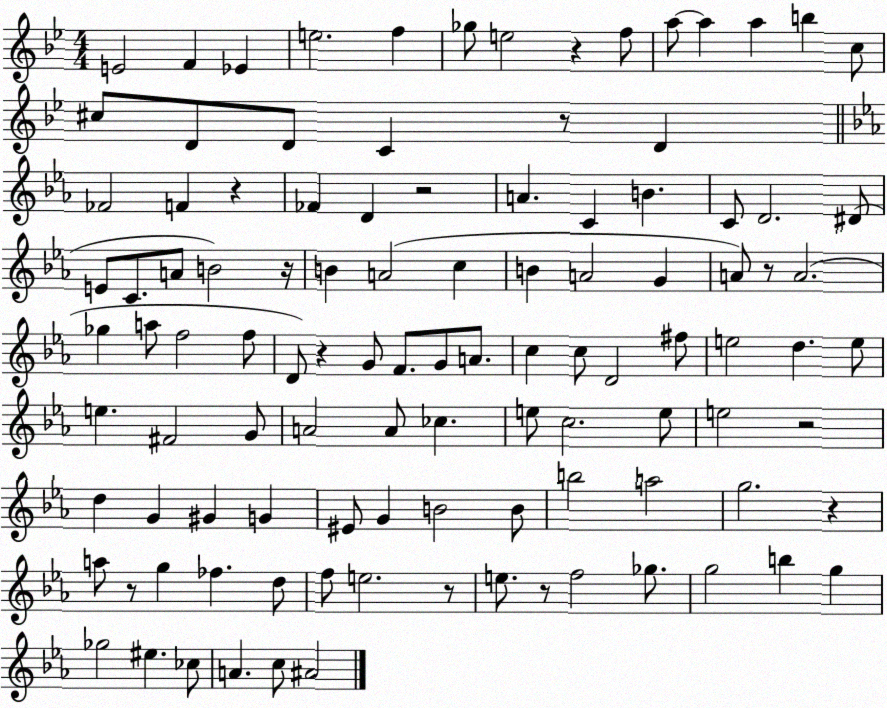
X:1
T:
M:4/4
L:1/8
K:Bb
=E4 F2 _E2 | =e6 f2 | _g =e4 z2 f | a- a2 a2 =b2 c |
^c D D =C2 z D2 ||
K:Eb
_F4 =F2 z2 | _F2 D2 z4 | =A3 C2 =B3 | C D6 (^D |
=E C3/2 =A =B4) z/2 | =B2 (=A4 c2 | =B2 =A4 G2 | =A) z (=A6 |
_g2 =a f4 f | D) z2 G F3/2 G =A3/2 | c2 c D4 ^f | =e4 d3 =e |
=e3 ^F4 G | =A4 =A _c3 | =e c6 =e | =e4 z4 |
d2 G2 ^G2 =G2 | ^E G2 =B4 =B | =b4 =a4 | g6 z2 |
=a z g2 _f3 d | f =e6 z | =e3/2 z f4 _g3/2 | g4 =b2 g2 |
_g4 ^e3 _c | =A3 c ^A4 |]